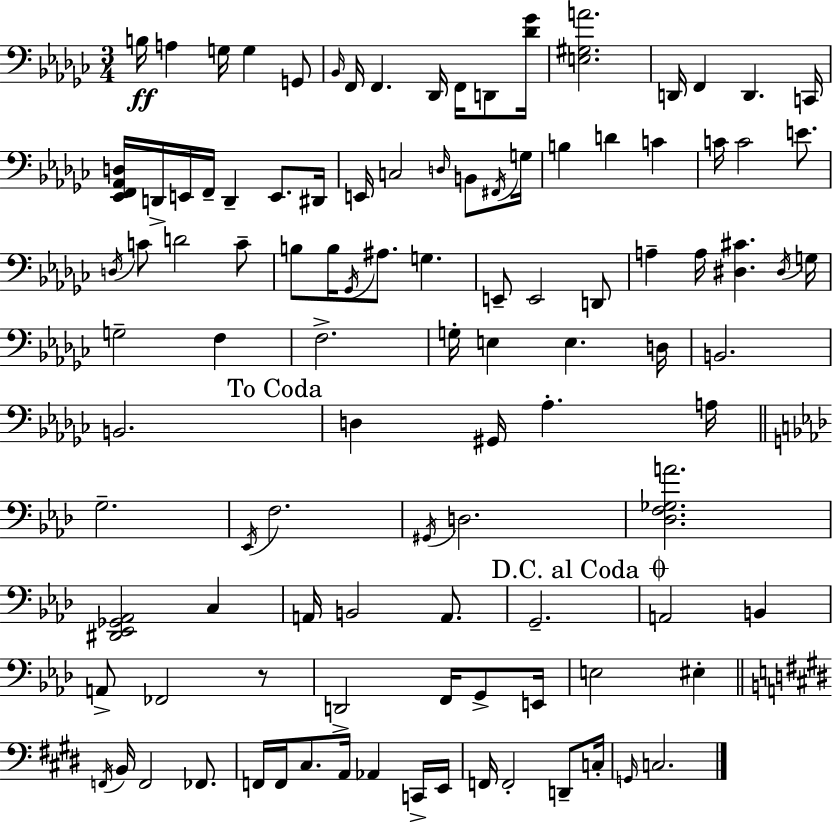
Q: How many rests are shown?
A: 1